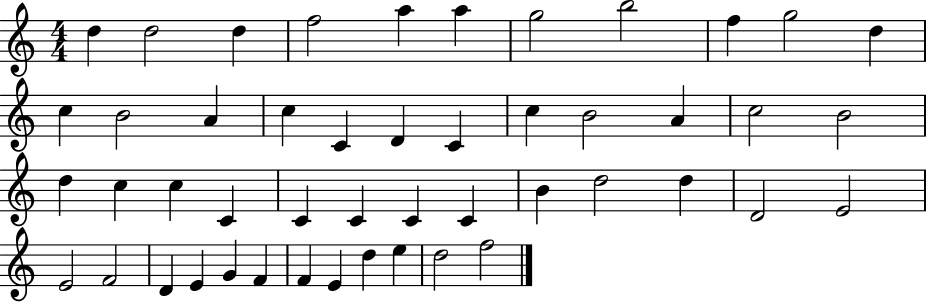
D5/q D5/h D5/q F5/h A5/q A5/q G5/h B5/h F5/q G5/h D5/q C5/q B4/h A4/q C5/q C4/q D4/q C4/q C5/q B4/h A4/q C5/h B4/h D5/q C5/q C5/q C4/q C4/q C4/q C4/q C4/q B4/q D5/h D5/q D4/h E4/h E4/h F4/h D4/q E4/q G4/q F4/q F4/q E4/q D5/q E5/q D5/h F5/h